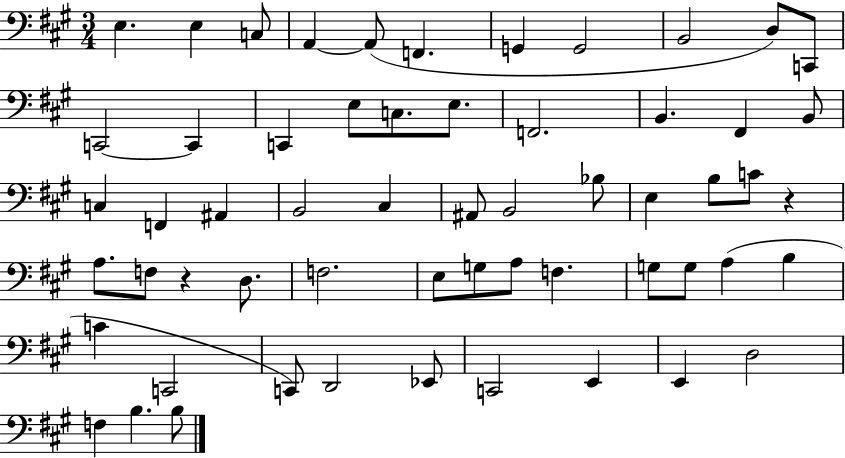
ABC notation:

X:1
T:
M:3/4
L:1/8
K:A clef=bass
E,3 E,2 =C, | A,,2- (A,, =F,,3 | =G,,2 =G,,4 | B,,4 D,) =C,, |
=C,,4- =C,,2 | =C,,2 E, =C,3/2 E,3/2 | =F,,6 | B,,3 F,,2 B,, |
=C,2 =F,,2 ^A,,2 | B,,4 C,2 | ^A,, B,,4 _B, | E,2 B, =C z2 |
A,3/2 =F, z2 D,3/2 | =F,6 | E, =G, A, =F,3 | =G, =G, (A,2 B,2 |
=C2 =C,,4 | =C,,) D,,4 _E,, | =C,,4 E,,2 | E,,2 D,4 |
=F,2 B,3 B, |]